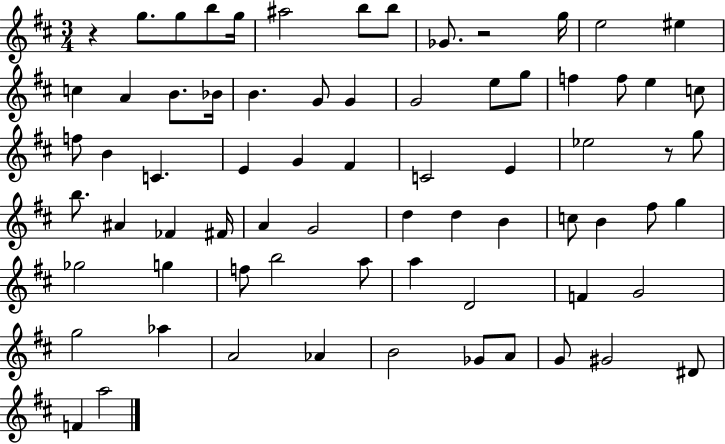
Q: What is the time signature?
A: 3/4